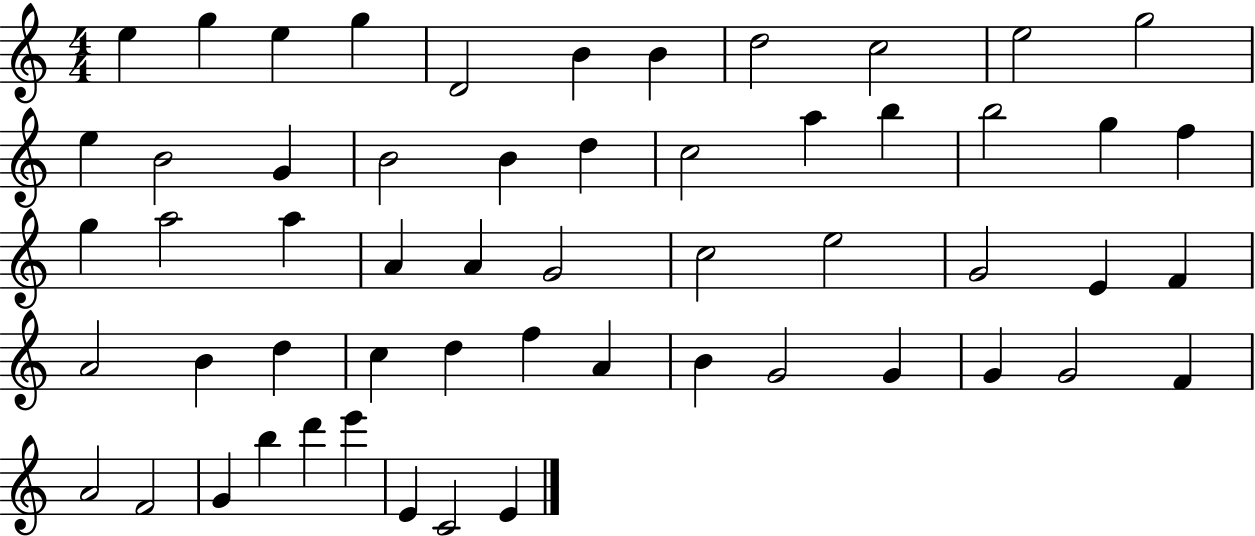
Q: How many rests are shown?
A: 0